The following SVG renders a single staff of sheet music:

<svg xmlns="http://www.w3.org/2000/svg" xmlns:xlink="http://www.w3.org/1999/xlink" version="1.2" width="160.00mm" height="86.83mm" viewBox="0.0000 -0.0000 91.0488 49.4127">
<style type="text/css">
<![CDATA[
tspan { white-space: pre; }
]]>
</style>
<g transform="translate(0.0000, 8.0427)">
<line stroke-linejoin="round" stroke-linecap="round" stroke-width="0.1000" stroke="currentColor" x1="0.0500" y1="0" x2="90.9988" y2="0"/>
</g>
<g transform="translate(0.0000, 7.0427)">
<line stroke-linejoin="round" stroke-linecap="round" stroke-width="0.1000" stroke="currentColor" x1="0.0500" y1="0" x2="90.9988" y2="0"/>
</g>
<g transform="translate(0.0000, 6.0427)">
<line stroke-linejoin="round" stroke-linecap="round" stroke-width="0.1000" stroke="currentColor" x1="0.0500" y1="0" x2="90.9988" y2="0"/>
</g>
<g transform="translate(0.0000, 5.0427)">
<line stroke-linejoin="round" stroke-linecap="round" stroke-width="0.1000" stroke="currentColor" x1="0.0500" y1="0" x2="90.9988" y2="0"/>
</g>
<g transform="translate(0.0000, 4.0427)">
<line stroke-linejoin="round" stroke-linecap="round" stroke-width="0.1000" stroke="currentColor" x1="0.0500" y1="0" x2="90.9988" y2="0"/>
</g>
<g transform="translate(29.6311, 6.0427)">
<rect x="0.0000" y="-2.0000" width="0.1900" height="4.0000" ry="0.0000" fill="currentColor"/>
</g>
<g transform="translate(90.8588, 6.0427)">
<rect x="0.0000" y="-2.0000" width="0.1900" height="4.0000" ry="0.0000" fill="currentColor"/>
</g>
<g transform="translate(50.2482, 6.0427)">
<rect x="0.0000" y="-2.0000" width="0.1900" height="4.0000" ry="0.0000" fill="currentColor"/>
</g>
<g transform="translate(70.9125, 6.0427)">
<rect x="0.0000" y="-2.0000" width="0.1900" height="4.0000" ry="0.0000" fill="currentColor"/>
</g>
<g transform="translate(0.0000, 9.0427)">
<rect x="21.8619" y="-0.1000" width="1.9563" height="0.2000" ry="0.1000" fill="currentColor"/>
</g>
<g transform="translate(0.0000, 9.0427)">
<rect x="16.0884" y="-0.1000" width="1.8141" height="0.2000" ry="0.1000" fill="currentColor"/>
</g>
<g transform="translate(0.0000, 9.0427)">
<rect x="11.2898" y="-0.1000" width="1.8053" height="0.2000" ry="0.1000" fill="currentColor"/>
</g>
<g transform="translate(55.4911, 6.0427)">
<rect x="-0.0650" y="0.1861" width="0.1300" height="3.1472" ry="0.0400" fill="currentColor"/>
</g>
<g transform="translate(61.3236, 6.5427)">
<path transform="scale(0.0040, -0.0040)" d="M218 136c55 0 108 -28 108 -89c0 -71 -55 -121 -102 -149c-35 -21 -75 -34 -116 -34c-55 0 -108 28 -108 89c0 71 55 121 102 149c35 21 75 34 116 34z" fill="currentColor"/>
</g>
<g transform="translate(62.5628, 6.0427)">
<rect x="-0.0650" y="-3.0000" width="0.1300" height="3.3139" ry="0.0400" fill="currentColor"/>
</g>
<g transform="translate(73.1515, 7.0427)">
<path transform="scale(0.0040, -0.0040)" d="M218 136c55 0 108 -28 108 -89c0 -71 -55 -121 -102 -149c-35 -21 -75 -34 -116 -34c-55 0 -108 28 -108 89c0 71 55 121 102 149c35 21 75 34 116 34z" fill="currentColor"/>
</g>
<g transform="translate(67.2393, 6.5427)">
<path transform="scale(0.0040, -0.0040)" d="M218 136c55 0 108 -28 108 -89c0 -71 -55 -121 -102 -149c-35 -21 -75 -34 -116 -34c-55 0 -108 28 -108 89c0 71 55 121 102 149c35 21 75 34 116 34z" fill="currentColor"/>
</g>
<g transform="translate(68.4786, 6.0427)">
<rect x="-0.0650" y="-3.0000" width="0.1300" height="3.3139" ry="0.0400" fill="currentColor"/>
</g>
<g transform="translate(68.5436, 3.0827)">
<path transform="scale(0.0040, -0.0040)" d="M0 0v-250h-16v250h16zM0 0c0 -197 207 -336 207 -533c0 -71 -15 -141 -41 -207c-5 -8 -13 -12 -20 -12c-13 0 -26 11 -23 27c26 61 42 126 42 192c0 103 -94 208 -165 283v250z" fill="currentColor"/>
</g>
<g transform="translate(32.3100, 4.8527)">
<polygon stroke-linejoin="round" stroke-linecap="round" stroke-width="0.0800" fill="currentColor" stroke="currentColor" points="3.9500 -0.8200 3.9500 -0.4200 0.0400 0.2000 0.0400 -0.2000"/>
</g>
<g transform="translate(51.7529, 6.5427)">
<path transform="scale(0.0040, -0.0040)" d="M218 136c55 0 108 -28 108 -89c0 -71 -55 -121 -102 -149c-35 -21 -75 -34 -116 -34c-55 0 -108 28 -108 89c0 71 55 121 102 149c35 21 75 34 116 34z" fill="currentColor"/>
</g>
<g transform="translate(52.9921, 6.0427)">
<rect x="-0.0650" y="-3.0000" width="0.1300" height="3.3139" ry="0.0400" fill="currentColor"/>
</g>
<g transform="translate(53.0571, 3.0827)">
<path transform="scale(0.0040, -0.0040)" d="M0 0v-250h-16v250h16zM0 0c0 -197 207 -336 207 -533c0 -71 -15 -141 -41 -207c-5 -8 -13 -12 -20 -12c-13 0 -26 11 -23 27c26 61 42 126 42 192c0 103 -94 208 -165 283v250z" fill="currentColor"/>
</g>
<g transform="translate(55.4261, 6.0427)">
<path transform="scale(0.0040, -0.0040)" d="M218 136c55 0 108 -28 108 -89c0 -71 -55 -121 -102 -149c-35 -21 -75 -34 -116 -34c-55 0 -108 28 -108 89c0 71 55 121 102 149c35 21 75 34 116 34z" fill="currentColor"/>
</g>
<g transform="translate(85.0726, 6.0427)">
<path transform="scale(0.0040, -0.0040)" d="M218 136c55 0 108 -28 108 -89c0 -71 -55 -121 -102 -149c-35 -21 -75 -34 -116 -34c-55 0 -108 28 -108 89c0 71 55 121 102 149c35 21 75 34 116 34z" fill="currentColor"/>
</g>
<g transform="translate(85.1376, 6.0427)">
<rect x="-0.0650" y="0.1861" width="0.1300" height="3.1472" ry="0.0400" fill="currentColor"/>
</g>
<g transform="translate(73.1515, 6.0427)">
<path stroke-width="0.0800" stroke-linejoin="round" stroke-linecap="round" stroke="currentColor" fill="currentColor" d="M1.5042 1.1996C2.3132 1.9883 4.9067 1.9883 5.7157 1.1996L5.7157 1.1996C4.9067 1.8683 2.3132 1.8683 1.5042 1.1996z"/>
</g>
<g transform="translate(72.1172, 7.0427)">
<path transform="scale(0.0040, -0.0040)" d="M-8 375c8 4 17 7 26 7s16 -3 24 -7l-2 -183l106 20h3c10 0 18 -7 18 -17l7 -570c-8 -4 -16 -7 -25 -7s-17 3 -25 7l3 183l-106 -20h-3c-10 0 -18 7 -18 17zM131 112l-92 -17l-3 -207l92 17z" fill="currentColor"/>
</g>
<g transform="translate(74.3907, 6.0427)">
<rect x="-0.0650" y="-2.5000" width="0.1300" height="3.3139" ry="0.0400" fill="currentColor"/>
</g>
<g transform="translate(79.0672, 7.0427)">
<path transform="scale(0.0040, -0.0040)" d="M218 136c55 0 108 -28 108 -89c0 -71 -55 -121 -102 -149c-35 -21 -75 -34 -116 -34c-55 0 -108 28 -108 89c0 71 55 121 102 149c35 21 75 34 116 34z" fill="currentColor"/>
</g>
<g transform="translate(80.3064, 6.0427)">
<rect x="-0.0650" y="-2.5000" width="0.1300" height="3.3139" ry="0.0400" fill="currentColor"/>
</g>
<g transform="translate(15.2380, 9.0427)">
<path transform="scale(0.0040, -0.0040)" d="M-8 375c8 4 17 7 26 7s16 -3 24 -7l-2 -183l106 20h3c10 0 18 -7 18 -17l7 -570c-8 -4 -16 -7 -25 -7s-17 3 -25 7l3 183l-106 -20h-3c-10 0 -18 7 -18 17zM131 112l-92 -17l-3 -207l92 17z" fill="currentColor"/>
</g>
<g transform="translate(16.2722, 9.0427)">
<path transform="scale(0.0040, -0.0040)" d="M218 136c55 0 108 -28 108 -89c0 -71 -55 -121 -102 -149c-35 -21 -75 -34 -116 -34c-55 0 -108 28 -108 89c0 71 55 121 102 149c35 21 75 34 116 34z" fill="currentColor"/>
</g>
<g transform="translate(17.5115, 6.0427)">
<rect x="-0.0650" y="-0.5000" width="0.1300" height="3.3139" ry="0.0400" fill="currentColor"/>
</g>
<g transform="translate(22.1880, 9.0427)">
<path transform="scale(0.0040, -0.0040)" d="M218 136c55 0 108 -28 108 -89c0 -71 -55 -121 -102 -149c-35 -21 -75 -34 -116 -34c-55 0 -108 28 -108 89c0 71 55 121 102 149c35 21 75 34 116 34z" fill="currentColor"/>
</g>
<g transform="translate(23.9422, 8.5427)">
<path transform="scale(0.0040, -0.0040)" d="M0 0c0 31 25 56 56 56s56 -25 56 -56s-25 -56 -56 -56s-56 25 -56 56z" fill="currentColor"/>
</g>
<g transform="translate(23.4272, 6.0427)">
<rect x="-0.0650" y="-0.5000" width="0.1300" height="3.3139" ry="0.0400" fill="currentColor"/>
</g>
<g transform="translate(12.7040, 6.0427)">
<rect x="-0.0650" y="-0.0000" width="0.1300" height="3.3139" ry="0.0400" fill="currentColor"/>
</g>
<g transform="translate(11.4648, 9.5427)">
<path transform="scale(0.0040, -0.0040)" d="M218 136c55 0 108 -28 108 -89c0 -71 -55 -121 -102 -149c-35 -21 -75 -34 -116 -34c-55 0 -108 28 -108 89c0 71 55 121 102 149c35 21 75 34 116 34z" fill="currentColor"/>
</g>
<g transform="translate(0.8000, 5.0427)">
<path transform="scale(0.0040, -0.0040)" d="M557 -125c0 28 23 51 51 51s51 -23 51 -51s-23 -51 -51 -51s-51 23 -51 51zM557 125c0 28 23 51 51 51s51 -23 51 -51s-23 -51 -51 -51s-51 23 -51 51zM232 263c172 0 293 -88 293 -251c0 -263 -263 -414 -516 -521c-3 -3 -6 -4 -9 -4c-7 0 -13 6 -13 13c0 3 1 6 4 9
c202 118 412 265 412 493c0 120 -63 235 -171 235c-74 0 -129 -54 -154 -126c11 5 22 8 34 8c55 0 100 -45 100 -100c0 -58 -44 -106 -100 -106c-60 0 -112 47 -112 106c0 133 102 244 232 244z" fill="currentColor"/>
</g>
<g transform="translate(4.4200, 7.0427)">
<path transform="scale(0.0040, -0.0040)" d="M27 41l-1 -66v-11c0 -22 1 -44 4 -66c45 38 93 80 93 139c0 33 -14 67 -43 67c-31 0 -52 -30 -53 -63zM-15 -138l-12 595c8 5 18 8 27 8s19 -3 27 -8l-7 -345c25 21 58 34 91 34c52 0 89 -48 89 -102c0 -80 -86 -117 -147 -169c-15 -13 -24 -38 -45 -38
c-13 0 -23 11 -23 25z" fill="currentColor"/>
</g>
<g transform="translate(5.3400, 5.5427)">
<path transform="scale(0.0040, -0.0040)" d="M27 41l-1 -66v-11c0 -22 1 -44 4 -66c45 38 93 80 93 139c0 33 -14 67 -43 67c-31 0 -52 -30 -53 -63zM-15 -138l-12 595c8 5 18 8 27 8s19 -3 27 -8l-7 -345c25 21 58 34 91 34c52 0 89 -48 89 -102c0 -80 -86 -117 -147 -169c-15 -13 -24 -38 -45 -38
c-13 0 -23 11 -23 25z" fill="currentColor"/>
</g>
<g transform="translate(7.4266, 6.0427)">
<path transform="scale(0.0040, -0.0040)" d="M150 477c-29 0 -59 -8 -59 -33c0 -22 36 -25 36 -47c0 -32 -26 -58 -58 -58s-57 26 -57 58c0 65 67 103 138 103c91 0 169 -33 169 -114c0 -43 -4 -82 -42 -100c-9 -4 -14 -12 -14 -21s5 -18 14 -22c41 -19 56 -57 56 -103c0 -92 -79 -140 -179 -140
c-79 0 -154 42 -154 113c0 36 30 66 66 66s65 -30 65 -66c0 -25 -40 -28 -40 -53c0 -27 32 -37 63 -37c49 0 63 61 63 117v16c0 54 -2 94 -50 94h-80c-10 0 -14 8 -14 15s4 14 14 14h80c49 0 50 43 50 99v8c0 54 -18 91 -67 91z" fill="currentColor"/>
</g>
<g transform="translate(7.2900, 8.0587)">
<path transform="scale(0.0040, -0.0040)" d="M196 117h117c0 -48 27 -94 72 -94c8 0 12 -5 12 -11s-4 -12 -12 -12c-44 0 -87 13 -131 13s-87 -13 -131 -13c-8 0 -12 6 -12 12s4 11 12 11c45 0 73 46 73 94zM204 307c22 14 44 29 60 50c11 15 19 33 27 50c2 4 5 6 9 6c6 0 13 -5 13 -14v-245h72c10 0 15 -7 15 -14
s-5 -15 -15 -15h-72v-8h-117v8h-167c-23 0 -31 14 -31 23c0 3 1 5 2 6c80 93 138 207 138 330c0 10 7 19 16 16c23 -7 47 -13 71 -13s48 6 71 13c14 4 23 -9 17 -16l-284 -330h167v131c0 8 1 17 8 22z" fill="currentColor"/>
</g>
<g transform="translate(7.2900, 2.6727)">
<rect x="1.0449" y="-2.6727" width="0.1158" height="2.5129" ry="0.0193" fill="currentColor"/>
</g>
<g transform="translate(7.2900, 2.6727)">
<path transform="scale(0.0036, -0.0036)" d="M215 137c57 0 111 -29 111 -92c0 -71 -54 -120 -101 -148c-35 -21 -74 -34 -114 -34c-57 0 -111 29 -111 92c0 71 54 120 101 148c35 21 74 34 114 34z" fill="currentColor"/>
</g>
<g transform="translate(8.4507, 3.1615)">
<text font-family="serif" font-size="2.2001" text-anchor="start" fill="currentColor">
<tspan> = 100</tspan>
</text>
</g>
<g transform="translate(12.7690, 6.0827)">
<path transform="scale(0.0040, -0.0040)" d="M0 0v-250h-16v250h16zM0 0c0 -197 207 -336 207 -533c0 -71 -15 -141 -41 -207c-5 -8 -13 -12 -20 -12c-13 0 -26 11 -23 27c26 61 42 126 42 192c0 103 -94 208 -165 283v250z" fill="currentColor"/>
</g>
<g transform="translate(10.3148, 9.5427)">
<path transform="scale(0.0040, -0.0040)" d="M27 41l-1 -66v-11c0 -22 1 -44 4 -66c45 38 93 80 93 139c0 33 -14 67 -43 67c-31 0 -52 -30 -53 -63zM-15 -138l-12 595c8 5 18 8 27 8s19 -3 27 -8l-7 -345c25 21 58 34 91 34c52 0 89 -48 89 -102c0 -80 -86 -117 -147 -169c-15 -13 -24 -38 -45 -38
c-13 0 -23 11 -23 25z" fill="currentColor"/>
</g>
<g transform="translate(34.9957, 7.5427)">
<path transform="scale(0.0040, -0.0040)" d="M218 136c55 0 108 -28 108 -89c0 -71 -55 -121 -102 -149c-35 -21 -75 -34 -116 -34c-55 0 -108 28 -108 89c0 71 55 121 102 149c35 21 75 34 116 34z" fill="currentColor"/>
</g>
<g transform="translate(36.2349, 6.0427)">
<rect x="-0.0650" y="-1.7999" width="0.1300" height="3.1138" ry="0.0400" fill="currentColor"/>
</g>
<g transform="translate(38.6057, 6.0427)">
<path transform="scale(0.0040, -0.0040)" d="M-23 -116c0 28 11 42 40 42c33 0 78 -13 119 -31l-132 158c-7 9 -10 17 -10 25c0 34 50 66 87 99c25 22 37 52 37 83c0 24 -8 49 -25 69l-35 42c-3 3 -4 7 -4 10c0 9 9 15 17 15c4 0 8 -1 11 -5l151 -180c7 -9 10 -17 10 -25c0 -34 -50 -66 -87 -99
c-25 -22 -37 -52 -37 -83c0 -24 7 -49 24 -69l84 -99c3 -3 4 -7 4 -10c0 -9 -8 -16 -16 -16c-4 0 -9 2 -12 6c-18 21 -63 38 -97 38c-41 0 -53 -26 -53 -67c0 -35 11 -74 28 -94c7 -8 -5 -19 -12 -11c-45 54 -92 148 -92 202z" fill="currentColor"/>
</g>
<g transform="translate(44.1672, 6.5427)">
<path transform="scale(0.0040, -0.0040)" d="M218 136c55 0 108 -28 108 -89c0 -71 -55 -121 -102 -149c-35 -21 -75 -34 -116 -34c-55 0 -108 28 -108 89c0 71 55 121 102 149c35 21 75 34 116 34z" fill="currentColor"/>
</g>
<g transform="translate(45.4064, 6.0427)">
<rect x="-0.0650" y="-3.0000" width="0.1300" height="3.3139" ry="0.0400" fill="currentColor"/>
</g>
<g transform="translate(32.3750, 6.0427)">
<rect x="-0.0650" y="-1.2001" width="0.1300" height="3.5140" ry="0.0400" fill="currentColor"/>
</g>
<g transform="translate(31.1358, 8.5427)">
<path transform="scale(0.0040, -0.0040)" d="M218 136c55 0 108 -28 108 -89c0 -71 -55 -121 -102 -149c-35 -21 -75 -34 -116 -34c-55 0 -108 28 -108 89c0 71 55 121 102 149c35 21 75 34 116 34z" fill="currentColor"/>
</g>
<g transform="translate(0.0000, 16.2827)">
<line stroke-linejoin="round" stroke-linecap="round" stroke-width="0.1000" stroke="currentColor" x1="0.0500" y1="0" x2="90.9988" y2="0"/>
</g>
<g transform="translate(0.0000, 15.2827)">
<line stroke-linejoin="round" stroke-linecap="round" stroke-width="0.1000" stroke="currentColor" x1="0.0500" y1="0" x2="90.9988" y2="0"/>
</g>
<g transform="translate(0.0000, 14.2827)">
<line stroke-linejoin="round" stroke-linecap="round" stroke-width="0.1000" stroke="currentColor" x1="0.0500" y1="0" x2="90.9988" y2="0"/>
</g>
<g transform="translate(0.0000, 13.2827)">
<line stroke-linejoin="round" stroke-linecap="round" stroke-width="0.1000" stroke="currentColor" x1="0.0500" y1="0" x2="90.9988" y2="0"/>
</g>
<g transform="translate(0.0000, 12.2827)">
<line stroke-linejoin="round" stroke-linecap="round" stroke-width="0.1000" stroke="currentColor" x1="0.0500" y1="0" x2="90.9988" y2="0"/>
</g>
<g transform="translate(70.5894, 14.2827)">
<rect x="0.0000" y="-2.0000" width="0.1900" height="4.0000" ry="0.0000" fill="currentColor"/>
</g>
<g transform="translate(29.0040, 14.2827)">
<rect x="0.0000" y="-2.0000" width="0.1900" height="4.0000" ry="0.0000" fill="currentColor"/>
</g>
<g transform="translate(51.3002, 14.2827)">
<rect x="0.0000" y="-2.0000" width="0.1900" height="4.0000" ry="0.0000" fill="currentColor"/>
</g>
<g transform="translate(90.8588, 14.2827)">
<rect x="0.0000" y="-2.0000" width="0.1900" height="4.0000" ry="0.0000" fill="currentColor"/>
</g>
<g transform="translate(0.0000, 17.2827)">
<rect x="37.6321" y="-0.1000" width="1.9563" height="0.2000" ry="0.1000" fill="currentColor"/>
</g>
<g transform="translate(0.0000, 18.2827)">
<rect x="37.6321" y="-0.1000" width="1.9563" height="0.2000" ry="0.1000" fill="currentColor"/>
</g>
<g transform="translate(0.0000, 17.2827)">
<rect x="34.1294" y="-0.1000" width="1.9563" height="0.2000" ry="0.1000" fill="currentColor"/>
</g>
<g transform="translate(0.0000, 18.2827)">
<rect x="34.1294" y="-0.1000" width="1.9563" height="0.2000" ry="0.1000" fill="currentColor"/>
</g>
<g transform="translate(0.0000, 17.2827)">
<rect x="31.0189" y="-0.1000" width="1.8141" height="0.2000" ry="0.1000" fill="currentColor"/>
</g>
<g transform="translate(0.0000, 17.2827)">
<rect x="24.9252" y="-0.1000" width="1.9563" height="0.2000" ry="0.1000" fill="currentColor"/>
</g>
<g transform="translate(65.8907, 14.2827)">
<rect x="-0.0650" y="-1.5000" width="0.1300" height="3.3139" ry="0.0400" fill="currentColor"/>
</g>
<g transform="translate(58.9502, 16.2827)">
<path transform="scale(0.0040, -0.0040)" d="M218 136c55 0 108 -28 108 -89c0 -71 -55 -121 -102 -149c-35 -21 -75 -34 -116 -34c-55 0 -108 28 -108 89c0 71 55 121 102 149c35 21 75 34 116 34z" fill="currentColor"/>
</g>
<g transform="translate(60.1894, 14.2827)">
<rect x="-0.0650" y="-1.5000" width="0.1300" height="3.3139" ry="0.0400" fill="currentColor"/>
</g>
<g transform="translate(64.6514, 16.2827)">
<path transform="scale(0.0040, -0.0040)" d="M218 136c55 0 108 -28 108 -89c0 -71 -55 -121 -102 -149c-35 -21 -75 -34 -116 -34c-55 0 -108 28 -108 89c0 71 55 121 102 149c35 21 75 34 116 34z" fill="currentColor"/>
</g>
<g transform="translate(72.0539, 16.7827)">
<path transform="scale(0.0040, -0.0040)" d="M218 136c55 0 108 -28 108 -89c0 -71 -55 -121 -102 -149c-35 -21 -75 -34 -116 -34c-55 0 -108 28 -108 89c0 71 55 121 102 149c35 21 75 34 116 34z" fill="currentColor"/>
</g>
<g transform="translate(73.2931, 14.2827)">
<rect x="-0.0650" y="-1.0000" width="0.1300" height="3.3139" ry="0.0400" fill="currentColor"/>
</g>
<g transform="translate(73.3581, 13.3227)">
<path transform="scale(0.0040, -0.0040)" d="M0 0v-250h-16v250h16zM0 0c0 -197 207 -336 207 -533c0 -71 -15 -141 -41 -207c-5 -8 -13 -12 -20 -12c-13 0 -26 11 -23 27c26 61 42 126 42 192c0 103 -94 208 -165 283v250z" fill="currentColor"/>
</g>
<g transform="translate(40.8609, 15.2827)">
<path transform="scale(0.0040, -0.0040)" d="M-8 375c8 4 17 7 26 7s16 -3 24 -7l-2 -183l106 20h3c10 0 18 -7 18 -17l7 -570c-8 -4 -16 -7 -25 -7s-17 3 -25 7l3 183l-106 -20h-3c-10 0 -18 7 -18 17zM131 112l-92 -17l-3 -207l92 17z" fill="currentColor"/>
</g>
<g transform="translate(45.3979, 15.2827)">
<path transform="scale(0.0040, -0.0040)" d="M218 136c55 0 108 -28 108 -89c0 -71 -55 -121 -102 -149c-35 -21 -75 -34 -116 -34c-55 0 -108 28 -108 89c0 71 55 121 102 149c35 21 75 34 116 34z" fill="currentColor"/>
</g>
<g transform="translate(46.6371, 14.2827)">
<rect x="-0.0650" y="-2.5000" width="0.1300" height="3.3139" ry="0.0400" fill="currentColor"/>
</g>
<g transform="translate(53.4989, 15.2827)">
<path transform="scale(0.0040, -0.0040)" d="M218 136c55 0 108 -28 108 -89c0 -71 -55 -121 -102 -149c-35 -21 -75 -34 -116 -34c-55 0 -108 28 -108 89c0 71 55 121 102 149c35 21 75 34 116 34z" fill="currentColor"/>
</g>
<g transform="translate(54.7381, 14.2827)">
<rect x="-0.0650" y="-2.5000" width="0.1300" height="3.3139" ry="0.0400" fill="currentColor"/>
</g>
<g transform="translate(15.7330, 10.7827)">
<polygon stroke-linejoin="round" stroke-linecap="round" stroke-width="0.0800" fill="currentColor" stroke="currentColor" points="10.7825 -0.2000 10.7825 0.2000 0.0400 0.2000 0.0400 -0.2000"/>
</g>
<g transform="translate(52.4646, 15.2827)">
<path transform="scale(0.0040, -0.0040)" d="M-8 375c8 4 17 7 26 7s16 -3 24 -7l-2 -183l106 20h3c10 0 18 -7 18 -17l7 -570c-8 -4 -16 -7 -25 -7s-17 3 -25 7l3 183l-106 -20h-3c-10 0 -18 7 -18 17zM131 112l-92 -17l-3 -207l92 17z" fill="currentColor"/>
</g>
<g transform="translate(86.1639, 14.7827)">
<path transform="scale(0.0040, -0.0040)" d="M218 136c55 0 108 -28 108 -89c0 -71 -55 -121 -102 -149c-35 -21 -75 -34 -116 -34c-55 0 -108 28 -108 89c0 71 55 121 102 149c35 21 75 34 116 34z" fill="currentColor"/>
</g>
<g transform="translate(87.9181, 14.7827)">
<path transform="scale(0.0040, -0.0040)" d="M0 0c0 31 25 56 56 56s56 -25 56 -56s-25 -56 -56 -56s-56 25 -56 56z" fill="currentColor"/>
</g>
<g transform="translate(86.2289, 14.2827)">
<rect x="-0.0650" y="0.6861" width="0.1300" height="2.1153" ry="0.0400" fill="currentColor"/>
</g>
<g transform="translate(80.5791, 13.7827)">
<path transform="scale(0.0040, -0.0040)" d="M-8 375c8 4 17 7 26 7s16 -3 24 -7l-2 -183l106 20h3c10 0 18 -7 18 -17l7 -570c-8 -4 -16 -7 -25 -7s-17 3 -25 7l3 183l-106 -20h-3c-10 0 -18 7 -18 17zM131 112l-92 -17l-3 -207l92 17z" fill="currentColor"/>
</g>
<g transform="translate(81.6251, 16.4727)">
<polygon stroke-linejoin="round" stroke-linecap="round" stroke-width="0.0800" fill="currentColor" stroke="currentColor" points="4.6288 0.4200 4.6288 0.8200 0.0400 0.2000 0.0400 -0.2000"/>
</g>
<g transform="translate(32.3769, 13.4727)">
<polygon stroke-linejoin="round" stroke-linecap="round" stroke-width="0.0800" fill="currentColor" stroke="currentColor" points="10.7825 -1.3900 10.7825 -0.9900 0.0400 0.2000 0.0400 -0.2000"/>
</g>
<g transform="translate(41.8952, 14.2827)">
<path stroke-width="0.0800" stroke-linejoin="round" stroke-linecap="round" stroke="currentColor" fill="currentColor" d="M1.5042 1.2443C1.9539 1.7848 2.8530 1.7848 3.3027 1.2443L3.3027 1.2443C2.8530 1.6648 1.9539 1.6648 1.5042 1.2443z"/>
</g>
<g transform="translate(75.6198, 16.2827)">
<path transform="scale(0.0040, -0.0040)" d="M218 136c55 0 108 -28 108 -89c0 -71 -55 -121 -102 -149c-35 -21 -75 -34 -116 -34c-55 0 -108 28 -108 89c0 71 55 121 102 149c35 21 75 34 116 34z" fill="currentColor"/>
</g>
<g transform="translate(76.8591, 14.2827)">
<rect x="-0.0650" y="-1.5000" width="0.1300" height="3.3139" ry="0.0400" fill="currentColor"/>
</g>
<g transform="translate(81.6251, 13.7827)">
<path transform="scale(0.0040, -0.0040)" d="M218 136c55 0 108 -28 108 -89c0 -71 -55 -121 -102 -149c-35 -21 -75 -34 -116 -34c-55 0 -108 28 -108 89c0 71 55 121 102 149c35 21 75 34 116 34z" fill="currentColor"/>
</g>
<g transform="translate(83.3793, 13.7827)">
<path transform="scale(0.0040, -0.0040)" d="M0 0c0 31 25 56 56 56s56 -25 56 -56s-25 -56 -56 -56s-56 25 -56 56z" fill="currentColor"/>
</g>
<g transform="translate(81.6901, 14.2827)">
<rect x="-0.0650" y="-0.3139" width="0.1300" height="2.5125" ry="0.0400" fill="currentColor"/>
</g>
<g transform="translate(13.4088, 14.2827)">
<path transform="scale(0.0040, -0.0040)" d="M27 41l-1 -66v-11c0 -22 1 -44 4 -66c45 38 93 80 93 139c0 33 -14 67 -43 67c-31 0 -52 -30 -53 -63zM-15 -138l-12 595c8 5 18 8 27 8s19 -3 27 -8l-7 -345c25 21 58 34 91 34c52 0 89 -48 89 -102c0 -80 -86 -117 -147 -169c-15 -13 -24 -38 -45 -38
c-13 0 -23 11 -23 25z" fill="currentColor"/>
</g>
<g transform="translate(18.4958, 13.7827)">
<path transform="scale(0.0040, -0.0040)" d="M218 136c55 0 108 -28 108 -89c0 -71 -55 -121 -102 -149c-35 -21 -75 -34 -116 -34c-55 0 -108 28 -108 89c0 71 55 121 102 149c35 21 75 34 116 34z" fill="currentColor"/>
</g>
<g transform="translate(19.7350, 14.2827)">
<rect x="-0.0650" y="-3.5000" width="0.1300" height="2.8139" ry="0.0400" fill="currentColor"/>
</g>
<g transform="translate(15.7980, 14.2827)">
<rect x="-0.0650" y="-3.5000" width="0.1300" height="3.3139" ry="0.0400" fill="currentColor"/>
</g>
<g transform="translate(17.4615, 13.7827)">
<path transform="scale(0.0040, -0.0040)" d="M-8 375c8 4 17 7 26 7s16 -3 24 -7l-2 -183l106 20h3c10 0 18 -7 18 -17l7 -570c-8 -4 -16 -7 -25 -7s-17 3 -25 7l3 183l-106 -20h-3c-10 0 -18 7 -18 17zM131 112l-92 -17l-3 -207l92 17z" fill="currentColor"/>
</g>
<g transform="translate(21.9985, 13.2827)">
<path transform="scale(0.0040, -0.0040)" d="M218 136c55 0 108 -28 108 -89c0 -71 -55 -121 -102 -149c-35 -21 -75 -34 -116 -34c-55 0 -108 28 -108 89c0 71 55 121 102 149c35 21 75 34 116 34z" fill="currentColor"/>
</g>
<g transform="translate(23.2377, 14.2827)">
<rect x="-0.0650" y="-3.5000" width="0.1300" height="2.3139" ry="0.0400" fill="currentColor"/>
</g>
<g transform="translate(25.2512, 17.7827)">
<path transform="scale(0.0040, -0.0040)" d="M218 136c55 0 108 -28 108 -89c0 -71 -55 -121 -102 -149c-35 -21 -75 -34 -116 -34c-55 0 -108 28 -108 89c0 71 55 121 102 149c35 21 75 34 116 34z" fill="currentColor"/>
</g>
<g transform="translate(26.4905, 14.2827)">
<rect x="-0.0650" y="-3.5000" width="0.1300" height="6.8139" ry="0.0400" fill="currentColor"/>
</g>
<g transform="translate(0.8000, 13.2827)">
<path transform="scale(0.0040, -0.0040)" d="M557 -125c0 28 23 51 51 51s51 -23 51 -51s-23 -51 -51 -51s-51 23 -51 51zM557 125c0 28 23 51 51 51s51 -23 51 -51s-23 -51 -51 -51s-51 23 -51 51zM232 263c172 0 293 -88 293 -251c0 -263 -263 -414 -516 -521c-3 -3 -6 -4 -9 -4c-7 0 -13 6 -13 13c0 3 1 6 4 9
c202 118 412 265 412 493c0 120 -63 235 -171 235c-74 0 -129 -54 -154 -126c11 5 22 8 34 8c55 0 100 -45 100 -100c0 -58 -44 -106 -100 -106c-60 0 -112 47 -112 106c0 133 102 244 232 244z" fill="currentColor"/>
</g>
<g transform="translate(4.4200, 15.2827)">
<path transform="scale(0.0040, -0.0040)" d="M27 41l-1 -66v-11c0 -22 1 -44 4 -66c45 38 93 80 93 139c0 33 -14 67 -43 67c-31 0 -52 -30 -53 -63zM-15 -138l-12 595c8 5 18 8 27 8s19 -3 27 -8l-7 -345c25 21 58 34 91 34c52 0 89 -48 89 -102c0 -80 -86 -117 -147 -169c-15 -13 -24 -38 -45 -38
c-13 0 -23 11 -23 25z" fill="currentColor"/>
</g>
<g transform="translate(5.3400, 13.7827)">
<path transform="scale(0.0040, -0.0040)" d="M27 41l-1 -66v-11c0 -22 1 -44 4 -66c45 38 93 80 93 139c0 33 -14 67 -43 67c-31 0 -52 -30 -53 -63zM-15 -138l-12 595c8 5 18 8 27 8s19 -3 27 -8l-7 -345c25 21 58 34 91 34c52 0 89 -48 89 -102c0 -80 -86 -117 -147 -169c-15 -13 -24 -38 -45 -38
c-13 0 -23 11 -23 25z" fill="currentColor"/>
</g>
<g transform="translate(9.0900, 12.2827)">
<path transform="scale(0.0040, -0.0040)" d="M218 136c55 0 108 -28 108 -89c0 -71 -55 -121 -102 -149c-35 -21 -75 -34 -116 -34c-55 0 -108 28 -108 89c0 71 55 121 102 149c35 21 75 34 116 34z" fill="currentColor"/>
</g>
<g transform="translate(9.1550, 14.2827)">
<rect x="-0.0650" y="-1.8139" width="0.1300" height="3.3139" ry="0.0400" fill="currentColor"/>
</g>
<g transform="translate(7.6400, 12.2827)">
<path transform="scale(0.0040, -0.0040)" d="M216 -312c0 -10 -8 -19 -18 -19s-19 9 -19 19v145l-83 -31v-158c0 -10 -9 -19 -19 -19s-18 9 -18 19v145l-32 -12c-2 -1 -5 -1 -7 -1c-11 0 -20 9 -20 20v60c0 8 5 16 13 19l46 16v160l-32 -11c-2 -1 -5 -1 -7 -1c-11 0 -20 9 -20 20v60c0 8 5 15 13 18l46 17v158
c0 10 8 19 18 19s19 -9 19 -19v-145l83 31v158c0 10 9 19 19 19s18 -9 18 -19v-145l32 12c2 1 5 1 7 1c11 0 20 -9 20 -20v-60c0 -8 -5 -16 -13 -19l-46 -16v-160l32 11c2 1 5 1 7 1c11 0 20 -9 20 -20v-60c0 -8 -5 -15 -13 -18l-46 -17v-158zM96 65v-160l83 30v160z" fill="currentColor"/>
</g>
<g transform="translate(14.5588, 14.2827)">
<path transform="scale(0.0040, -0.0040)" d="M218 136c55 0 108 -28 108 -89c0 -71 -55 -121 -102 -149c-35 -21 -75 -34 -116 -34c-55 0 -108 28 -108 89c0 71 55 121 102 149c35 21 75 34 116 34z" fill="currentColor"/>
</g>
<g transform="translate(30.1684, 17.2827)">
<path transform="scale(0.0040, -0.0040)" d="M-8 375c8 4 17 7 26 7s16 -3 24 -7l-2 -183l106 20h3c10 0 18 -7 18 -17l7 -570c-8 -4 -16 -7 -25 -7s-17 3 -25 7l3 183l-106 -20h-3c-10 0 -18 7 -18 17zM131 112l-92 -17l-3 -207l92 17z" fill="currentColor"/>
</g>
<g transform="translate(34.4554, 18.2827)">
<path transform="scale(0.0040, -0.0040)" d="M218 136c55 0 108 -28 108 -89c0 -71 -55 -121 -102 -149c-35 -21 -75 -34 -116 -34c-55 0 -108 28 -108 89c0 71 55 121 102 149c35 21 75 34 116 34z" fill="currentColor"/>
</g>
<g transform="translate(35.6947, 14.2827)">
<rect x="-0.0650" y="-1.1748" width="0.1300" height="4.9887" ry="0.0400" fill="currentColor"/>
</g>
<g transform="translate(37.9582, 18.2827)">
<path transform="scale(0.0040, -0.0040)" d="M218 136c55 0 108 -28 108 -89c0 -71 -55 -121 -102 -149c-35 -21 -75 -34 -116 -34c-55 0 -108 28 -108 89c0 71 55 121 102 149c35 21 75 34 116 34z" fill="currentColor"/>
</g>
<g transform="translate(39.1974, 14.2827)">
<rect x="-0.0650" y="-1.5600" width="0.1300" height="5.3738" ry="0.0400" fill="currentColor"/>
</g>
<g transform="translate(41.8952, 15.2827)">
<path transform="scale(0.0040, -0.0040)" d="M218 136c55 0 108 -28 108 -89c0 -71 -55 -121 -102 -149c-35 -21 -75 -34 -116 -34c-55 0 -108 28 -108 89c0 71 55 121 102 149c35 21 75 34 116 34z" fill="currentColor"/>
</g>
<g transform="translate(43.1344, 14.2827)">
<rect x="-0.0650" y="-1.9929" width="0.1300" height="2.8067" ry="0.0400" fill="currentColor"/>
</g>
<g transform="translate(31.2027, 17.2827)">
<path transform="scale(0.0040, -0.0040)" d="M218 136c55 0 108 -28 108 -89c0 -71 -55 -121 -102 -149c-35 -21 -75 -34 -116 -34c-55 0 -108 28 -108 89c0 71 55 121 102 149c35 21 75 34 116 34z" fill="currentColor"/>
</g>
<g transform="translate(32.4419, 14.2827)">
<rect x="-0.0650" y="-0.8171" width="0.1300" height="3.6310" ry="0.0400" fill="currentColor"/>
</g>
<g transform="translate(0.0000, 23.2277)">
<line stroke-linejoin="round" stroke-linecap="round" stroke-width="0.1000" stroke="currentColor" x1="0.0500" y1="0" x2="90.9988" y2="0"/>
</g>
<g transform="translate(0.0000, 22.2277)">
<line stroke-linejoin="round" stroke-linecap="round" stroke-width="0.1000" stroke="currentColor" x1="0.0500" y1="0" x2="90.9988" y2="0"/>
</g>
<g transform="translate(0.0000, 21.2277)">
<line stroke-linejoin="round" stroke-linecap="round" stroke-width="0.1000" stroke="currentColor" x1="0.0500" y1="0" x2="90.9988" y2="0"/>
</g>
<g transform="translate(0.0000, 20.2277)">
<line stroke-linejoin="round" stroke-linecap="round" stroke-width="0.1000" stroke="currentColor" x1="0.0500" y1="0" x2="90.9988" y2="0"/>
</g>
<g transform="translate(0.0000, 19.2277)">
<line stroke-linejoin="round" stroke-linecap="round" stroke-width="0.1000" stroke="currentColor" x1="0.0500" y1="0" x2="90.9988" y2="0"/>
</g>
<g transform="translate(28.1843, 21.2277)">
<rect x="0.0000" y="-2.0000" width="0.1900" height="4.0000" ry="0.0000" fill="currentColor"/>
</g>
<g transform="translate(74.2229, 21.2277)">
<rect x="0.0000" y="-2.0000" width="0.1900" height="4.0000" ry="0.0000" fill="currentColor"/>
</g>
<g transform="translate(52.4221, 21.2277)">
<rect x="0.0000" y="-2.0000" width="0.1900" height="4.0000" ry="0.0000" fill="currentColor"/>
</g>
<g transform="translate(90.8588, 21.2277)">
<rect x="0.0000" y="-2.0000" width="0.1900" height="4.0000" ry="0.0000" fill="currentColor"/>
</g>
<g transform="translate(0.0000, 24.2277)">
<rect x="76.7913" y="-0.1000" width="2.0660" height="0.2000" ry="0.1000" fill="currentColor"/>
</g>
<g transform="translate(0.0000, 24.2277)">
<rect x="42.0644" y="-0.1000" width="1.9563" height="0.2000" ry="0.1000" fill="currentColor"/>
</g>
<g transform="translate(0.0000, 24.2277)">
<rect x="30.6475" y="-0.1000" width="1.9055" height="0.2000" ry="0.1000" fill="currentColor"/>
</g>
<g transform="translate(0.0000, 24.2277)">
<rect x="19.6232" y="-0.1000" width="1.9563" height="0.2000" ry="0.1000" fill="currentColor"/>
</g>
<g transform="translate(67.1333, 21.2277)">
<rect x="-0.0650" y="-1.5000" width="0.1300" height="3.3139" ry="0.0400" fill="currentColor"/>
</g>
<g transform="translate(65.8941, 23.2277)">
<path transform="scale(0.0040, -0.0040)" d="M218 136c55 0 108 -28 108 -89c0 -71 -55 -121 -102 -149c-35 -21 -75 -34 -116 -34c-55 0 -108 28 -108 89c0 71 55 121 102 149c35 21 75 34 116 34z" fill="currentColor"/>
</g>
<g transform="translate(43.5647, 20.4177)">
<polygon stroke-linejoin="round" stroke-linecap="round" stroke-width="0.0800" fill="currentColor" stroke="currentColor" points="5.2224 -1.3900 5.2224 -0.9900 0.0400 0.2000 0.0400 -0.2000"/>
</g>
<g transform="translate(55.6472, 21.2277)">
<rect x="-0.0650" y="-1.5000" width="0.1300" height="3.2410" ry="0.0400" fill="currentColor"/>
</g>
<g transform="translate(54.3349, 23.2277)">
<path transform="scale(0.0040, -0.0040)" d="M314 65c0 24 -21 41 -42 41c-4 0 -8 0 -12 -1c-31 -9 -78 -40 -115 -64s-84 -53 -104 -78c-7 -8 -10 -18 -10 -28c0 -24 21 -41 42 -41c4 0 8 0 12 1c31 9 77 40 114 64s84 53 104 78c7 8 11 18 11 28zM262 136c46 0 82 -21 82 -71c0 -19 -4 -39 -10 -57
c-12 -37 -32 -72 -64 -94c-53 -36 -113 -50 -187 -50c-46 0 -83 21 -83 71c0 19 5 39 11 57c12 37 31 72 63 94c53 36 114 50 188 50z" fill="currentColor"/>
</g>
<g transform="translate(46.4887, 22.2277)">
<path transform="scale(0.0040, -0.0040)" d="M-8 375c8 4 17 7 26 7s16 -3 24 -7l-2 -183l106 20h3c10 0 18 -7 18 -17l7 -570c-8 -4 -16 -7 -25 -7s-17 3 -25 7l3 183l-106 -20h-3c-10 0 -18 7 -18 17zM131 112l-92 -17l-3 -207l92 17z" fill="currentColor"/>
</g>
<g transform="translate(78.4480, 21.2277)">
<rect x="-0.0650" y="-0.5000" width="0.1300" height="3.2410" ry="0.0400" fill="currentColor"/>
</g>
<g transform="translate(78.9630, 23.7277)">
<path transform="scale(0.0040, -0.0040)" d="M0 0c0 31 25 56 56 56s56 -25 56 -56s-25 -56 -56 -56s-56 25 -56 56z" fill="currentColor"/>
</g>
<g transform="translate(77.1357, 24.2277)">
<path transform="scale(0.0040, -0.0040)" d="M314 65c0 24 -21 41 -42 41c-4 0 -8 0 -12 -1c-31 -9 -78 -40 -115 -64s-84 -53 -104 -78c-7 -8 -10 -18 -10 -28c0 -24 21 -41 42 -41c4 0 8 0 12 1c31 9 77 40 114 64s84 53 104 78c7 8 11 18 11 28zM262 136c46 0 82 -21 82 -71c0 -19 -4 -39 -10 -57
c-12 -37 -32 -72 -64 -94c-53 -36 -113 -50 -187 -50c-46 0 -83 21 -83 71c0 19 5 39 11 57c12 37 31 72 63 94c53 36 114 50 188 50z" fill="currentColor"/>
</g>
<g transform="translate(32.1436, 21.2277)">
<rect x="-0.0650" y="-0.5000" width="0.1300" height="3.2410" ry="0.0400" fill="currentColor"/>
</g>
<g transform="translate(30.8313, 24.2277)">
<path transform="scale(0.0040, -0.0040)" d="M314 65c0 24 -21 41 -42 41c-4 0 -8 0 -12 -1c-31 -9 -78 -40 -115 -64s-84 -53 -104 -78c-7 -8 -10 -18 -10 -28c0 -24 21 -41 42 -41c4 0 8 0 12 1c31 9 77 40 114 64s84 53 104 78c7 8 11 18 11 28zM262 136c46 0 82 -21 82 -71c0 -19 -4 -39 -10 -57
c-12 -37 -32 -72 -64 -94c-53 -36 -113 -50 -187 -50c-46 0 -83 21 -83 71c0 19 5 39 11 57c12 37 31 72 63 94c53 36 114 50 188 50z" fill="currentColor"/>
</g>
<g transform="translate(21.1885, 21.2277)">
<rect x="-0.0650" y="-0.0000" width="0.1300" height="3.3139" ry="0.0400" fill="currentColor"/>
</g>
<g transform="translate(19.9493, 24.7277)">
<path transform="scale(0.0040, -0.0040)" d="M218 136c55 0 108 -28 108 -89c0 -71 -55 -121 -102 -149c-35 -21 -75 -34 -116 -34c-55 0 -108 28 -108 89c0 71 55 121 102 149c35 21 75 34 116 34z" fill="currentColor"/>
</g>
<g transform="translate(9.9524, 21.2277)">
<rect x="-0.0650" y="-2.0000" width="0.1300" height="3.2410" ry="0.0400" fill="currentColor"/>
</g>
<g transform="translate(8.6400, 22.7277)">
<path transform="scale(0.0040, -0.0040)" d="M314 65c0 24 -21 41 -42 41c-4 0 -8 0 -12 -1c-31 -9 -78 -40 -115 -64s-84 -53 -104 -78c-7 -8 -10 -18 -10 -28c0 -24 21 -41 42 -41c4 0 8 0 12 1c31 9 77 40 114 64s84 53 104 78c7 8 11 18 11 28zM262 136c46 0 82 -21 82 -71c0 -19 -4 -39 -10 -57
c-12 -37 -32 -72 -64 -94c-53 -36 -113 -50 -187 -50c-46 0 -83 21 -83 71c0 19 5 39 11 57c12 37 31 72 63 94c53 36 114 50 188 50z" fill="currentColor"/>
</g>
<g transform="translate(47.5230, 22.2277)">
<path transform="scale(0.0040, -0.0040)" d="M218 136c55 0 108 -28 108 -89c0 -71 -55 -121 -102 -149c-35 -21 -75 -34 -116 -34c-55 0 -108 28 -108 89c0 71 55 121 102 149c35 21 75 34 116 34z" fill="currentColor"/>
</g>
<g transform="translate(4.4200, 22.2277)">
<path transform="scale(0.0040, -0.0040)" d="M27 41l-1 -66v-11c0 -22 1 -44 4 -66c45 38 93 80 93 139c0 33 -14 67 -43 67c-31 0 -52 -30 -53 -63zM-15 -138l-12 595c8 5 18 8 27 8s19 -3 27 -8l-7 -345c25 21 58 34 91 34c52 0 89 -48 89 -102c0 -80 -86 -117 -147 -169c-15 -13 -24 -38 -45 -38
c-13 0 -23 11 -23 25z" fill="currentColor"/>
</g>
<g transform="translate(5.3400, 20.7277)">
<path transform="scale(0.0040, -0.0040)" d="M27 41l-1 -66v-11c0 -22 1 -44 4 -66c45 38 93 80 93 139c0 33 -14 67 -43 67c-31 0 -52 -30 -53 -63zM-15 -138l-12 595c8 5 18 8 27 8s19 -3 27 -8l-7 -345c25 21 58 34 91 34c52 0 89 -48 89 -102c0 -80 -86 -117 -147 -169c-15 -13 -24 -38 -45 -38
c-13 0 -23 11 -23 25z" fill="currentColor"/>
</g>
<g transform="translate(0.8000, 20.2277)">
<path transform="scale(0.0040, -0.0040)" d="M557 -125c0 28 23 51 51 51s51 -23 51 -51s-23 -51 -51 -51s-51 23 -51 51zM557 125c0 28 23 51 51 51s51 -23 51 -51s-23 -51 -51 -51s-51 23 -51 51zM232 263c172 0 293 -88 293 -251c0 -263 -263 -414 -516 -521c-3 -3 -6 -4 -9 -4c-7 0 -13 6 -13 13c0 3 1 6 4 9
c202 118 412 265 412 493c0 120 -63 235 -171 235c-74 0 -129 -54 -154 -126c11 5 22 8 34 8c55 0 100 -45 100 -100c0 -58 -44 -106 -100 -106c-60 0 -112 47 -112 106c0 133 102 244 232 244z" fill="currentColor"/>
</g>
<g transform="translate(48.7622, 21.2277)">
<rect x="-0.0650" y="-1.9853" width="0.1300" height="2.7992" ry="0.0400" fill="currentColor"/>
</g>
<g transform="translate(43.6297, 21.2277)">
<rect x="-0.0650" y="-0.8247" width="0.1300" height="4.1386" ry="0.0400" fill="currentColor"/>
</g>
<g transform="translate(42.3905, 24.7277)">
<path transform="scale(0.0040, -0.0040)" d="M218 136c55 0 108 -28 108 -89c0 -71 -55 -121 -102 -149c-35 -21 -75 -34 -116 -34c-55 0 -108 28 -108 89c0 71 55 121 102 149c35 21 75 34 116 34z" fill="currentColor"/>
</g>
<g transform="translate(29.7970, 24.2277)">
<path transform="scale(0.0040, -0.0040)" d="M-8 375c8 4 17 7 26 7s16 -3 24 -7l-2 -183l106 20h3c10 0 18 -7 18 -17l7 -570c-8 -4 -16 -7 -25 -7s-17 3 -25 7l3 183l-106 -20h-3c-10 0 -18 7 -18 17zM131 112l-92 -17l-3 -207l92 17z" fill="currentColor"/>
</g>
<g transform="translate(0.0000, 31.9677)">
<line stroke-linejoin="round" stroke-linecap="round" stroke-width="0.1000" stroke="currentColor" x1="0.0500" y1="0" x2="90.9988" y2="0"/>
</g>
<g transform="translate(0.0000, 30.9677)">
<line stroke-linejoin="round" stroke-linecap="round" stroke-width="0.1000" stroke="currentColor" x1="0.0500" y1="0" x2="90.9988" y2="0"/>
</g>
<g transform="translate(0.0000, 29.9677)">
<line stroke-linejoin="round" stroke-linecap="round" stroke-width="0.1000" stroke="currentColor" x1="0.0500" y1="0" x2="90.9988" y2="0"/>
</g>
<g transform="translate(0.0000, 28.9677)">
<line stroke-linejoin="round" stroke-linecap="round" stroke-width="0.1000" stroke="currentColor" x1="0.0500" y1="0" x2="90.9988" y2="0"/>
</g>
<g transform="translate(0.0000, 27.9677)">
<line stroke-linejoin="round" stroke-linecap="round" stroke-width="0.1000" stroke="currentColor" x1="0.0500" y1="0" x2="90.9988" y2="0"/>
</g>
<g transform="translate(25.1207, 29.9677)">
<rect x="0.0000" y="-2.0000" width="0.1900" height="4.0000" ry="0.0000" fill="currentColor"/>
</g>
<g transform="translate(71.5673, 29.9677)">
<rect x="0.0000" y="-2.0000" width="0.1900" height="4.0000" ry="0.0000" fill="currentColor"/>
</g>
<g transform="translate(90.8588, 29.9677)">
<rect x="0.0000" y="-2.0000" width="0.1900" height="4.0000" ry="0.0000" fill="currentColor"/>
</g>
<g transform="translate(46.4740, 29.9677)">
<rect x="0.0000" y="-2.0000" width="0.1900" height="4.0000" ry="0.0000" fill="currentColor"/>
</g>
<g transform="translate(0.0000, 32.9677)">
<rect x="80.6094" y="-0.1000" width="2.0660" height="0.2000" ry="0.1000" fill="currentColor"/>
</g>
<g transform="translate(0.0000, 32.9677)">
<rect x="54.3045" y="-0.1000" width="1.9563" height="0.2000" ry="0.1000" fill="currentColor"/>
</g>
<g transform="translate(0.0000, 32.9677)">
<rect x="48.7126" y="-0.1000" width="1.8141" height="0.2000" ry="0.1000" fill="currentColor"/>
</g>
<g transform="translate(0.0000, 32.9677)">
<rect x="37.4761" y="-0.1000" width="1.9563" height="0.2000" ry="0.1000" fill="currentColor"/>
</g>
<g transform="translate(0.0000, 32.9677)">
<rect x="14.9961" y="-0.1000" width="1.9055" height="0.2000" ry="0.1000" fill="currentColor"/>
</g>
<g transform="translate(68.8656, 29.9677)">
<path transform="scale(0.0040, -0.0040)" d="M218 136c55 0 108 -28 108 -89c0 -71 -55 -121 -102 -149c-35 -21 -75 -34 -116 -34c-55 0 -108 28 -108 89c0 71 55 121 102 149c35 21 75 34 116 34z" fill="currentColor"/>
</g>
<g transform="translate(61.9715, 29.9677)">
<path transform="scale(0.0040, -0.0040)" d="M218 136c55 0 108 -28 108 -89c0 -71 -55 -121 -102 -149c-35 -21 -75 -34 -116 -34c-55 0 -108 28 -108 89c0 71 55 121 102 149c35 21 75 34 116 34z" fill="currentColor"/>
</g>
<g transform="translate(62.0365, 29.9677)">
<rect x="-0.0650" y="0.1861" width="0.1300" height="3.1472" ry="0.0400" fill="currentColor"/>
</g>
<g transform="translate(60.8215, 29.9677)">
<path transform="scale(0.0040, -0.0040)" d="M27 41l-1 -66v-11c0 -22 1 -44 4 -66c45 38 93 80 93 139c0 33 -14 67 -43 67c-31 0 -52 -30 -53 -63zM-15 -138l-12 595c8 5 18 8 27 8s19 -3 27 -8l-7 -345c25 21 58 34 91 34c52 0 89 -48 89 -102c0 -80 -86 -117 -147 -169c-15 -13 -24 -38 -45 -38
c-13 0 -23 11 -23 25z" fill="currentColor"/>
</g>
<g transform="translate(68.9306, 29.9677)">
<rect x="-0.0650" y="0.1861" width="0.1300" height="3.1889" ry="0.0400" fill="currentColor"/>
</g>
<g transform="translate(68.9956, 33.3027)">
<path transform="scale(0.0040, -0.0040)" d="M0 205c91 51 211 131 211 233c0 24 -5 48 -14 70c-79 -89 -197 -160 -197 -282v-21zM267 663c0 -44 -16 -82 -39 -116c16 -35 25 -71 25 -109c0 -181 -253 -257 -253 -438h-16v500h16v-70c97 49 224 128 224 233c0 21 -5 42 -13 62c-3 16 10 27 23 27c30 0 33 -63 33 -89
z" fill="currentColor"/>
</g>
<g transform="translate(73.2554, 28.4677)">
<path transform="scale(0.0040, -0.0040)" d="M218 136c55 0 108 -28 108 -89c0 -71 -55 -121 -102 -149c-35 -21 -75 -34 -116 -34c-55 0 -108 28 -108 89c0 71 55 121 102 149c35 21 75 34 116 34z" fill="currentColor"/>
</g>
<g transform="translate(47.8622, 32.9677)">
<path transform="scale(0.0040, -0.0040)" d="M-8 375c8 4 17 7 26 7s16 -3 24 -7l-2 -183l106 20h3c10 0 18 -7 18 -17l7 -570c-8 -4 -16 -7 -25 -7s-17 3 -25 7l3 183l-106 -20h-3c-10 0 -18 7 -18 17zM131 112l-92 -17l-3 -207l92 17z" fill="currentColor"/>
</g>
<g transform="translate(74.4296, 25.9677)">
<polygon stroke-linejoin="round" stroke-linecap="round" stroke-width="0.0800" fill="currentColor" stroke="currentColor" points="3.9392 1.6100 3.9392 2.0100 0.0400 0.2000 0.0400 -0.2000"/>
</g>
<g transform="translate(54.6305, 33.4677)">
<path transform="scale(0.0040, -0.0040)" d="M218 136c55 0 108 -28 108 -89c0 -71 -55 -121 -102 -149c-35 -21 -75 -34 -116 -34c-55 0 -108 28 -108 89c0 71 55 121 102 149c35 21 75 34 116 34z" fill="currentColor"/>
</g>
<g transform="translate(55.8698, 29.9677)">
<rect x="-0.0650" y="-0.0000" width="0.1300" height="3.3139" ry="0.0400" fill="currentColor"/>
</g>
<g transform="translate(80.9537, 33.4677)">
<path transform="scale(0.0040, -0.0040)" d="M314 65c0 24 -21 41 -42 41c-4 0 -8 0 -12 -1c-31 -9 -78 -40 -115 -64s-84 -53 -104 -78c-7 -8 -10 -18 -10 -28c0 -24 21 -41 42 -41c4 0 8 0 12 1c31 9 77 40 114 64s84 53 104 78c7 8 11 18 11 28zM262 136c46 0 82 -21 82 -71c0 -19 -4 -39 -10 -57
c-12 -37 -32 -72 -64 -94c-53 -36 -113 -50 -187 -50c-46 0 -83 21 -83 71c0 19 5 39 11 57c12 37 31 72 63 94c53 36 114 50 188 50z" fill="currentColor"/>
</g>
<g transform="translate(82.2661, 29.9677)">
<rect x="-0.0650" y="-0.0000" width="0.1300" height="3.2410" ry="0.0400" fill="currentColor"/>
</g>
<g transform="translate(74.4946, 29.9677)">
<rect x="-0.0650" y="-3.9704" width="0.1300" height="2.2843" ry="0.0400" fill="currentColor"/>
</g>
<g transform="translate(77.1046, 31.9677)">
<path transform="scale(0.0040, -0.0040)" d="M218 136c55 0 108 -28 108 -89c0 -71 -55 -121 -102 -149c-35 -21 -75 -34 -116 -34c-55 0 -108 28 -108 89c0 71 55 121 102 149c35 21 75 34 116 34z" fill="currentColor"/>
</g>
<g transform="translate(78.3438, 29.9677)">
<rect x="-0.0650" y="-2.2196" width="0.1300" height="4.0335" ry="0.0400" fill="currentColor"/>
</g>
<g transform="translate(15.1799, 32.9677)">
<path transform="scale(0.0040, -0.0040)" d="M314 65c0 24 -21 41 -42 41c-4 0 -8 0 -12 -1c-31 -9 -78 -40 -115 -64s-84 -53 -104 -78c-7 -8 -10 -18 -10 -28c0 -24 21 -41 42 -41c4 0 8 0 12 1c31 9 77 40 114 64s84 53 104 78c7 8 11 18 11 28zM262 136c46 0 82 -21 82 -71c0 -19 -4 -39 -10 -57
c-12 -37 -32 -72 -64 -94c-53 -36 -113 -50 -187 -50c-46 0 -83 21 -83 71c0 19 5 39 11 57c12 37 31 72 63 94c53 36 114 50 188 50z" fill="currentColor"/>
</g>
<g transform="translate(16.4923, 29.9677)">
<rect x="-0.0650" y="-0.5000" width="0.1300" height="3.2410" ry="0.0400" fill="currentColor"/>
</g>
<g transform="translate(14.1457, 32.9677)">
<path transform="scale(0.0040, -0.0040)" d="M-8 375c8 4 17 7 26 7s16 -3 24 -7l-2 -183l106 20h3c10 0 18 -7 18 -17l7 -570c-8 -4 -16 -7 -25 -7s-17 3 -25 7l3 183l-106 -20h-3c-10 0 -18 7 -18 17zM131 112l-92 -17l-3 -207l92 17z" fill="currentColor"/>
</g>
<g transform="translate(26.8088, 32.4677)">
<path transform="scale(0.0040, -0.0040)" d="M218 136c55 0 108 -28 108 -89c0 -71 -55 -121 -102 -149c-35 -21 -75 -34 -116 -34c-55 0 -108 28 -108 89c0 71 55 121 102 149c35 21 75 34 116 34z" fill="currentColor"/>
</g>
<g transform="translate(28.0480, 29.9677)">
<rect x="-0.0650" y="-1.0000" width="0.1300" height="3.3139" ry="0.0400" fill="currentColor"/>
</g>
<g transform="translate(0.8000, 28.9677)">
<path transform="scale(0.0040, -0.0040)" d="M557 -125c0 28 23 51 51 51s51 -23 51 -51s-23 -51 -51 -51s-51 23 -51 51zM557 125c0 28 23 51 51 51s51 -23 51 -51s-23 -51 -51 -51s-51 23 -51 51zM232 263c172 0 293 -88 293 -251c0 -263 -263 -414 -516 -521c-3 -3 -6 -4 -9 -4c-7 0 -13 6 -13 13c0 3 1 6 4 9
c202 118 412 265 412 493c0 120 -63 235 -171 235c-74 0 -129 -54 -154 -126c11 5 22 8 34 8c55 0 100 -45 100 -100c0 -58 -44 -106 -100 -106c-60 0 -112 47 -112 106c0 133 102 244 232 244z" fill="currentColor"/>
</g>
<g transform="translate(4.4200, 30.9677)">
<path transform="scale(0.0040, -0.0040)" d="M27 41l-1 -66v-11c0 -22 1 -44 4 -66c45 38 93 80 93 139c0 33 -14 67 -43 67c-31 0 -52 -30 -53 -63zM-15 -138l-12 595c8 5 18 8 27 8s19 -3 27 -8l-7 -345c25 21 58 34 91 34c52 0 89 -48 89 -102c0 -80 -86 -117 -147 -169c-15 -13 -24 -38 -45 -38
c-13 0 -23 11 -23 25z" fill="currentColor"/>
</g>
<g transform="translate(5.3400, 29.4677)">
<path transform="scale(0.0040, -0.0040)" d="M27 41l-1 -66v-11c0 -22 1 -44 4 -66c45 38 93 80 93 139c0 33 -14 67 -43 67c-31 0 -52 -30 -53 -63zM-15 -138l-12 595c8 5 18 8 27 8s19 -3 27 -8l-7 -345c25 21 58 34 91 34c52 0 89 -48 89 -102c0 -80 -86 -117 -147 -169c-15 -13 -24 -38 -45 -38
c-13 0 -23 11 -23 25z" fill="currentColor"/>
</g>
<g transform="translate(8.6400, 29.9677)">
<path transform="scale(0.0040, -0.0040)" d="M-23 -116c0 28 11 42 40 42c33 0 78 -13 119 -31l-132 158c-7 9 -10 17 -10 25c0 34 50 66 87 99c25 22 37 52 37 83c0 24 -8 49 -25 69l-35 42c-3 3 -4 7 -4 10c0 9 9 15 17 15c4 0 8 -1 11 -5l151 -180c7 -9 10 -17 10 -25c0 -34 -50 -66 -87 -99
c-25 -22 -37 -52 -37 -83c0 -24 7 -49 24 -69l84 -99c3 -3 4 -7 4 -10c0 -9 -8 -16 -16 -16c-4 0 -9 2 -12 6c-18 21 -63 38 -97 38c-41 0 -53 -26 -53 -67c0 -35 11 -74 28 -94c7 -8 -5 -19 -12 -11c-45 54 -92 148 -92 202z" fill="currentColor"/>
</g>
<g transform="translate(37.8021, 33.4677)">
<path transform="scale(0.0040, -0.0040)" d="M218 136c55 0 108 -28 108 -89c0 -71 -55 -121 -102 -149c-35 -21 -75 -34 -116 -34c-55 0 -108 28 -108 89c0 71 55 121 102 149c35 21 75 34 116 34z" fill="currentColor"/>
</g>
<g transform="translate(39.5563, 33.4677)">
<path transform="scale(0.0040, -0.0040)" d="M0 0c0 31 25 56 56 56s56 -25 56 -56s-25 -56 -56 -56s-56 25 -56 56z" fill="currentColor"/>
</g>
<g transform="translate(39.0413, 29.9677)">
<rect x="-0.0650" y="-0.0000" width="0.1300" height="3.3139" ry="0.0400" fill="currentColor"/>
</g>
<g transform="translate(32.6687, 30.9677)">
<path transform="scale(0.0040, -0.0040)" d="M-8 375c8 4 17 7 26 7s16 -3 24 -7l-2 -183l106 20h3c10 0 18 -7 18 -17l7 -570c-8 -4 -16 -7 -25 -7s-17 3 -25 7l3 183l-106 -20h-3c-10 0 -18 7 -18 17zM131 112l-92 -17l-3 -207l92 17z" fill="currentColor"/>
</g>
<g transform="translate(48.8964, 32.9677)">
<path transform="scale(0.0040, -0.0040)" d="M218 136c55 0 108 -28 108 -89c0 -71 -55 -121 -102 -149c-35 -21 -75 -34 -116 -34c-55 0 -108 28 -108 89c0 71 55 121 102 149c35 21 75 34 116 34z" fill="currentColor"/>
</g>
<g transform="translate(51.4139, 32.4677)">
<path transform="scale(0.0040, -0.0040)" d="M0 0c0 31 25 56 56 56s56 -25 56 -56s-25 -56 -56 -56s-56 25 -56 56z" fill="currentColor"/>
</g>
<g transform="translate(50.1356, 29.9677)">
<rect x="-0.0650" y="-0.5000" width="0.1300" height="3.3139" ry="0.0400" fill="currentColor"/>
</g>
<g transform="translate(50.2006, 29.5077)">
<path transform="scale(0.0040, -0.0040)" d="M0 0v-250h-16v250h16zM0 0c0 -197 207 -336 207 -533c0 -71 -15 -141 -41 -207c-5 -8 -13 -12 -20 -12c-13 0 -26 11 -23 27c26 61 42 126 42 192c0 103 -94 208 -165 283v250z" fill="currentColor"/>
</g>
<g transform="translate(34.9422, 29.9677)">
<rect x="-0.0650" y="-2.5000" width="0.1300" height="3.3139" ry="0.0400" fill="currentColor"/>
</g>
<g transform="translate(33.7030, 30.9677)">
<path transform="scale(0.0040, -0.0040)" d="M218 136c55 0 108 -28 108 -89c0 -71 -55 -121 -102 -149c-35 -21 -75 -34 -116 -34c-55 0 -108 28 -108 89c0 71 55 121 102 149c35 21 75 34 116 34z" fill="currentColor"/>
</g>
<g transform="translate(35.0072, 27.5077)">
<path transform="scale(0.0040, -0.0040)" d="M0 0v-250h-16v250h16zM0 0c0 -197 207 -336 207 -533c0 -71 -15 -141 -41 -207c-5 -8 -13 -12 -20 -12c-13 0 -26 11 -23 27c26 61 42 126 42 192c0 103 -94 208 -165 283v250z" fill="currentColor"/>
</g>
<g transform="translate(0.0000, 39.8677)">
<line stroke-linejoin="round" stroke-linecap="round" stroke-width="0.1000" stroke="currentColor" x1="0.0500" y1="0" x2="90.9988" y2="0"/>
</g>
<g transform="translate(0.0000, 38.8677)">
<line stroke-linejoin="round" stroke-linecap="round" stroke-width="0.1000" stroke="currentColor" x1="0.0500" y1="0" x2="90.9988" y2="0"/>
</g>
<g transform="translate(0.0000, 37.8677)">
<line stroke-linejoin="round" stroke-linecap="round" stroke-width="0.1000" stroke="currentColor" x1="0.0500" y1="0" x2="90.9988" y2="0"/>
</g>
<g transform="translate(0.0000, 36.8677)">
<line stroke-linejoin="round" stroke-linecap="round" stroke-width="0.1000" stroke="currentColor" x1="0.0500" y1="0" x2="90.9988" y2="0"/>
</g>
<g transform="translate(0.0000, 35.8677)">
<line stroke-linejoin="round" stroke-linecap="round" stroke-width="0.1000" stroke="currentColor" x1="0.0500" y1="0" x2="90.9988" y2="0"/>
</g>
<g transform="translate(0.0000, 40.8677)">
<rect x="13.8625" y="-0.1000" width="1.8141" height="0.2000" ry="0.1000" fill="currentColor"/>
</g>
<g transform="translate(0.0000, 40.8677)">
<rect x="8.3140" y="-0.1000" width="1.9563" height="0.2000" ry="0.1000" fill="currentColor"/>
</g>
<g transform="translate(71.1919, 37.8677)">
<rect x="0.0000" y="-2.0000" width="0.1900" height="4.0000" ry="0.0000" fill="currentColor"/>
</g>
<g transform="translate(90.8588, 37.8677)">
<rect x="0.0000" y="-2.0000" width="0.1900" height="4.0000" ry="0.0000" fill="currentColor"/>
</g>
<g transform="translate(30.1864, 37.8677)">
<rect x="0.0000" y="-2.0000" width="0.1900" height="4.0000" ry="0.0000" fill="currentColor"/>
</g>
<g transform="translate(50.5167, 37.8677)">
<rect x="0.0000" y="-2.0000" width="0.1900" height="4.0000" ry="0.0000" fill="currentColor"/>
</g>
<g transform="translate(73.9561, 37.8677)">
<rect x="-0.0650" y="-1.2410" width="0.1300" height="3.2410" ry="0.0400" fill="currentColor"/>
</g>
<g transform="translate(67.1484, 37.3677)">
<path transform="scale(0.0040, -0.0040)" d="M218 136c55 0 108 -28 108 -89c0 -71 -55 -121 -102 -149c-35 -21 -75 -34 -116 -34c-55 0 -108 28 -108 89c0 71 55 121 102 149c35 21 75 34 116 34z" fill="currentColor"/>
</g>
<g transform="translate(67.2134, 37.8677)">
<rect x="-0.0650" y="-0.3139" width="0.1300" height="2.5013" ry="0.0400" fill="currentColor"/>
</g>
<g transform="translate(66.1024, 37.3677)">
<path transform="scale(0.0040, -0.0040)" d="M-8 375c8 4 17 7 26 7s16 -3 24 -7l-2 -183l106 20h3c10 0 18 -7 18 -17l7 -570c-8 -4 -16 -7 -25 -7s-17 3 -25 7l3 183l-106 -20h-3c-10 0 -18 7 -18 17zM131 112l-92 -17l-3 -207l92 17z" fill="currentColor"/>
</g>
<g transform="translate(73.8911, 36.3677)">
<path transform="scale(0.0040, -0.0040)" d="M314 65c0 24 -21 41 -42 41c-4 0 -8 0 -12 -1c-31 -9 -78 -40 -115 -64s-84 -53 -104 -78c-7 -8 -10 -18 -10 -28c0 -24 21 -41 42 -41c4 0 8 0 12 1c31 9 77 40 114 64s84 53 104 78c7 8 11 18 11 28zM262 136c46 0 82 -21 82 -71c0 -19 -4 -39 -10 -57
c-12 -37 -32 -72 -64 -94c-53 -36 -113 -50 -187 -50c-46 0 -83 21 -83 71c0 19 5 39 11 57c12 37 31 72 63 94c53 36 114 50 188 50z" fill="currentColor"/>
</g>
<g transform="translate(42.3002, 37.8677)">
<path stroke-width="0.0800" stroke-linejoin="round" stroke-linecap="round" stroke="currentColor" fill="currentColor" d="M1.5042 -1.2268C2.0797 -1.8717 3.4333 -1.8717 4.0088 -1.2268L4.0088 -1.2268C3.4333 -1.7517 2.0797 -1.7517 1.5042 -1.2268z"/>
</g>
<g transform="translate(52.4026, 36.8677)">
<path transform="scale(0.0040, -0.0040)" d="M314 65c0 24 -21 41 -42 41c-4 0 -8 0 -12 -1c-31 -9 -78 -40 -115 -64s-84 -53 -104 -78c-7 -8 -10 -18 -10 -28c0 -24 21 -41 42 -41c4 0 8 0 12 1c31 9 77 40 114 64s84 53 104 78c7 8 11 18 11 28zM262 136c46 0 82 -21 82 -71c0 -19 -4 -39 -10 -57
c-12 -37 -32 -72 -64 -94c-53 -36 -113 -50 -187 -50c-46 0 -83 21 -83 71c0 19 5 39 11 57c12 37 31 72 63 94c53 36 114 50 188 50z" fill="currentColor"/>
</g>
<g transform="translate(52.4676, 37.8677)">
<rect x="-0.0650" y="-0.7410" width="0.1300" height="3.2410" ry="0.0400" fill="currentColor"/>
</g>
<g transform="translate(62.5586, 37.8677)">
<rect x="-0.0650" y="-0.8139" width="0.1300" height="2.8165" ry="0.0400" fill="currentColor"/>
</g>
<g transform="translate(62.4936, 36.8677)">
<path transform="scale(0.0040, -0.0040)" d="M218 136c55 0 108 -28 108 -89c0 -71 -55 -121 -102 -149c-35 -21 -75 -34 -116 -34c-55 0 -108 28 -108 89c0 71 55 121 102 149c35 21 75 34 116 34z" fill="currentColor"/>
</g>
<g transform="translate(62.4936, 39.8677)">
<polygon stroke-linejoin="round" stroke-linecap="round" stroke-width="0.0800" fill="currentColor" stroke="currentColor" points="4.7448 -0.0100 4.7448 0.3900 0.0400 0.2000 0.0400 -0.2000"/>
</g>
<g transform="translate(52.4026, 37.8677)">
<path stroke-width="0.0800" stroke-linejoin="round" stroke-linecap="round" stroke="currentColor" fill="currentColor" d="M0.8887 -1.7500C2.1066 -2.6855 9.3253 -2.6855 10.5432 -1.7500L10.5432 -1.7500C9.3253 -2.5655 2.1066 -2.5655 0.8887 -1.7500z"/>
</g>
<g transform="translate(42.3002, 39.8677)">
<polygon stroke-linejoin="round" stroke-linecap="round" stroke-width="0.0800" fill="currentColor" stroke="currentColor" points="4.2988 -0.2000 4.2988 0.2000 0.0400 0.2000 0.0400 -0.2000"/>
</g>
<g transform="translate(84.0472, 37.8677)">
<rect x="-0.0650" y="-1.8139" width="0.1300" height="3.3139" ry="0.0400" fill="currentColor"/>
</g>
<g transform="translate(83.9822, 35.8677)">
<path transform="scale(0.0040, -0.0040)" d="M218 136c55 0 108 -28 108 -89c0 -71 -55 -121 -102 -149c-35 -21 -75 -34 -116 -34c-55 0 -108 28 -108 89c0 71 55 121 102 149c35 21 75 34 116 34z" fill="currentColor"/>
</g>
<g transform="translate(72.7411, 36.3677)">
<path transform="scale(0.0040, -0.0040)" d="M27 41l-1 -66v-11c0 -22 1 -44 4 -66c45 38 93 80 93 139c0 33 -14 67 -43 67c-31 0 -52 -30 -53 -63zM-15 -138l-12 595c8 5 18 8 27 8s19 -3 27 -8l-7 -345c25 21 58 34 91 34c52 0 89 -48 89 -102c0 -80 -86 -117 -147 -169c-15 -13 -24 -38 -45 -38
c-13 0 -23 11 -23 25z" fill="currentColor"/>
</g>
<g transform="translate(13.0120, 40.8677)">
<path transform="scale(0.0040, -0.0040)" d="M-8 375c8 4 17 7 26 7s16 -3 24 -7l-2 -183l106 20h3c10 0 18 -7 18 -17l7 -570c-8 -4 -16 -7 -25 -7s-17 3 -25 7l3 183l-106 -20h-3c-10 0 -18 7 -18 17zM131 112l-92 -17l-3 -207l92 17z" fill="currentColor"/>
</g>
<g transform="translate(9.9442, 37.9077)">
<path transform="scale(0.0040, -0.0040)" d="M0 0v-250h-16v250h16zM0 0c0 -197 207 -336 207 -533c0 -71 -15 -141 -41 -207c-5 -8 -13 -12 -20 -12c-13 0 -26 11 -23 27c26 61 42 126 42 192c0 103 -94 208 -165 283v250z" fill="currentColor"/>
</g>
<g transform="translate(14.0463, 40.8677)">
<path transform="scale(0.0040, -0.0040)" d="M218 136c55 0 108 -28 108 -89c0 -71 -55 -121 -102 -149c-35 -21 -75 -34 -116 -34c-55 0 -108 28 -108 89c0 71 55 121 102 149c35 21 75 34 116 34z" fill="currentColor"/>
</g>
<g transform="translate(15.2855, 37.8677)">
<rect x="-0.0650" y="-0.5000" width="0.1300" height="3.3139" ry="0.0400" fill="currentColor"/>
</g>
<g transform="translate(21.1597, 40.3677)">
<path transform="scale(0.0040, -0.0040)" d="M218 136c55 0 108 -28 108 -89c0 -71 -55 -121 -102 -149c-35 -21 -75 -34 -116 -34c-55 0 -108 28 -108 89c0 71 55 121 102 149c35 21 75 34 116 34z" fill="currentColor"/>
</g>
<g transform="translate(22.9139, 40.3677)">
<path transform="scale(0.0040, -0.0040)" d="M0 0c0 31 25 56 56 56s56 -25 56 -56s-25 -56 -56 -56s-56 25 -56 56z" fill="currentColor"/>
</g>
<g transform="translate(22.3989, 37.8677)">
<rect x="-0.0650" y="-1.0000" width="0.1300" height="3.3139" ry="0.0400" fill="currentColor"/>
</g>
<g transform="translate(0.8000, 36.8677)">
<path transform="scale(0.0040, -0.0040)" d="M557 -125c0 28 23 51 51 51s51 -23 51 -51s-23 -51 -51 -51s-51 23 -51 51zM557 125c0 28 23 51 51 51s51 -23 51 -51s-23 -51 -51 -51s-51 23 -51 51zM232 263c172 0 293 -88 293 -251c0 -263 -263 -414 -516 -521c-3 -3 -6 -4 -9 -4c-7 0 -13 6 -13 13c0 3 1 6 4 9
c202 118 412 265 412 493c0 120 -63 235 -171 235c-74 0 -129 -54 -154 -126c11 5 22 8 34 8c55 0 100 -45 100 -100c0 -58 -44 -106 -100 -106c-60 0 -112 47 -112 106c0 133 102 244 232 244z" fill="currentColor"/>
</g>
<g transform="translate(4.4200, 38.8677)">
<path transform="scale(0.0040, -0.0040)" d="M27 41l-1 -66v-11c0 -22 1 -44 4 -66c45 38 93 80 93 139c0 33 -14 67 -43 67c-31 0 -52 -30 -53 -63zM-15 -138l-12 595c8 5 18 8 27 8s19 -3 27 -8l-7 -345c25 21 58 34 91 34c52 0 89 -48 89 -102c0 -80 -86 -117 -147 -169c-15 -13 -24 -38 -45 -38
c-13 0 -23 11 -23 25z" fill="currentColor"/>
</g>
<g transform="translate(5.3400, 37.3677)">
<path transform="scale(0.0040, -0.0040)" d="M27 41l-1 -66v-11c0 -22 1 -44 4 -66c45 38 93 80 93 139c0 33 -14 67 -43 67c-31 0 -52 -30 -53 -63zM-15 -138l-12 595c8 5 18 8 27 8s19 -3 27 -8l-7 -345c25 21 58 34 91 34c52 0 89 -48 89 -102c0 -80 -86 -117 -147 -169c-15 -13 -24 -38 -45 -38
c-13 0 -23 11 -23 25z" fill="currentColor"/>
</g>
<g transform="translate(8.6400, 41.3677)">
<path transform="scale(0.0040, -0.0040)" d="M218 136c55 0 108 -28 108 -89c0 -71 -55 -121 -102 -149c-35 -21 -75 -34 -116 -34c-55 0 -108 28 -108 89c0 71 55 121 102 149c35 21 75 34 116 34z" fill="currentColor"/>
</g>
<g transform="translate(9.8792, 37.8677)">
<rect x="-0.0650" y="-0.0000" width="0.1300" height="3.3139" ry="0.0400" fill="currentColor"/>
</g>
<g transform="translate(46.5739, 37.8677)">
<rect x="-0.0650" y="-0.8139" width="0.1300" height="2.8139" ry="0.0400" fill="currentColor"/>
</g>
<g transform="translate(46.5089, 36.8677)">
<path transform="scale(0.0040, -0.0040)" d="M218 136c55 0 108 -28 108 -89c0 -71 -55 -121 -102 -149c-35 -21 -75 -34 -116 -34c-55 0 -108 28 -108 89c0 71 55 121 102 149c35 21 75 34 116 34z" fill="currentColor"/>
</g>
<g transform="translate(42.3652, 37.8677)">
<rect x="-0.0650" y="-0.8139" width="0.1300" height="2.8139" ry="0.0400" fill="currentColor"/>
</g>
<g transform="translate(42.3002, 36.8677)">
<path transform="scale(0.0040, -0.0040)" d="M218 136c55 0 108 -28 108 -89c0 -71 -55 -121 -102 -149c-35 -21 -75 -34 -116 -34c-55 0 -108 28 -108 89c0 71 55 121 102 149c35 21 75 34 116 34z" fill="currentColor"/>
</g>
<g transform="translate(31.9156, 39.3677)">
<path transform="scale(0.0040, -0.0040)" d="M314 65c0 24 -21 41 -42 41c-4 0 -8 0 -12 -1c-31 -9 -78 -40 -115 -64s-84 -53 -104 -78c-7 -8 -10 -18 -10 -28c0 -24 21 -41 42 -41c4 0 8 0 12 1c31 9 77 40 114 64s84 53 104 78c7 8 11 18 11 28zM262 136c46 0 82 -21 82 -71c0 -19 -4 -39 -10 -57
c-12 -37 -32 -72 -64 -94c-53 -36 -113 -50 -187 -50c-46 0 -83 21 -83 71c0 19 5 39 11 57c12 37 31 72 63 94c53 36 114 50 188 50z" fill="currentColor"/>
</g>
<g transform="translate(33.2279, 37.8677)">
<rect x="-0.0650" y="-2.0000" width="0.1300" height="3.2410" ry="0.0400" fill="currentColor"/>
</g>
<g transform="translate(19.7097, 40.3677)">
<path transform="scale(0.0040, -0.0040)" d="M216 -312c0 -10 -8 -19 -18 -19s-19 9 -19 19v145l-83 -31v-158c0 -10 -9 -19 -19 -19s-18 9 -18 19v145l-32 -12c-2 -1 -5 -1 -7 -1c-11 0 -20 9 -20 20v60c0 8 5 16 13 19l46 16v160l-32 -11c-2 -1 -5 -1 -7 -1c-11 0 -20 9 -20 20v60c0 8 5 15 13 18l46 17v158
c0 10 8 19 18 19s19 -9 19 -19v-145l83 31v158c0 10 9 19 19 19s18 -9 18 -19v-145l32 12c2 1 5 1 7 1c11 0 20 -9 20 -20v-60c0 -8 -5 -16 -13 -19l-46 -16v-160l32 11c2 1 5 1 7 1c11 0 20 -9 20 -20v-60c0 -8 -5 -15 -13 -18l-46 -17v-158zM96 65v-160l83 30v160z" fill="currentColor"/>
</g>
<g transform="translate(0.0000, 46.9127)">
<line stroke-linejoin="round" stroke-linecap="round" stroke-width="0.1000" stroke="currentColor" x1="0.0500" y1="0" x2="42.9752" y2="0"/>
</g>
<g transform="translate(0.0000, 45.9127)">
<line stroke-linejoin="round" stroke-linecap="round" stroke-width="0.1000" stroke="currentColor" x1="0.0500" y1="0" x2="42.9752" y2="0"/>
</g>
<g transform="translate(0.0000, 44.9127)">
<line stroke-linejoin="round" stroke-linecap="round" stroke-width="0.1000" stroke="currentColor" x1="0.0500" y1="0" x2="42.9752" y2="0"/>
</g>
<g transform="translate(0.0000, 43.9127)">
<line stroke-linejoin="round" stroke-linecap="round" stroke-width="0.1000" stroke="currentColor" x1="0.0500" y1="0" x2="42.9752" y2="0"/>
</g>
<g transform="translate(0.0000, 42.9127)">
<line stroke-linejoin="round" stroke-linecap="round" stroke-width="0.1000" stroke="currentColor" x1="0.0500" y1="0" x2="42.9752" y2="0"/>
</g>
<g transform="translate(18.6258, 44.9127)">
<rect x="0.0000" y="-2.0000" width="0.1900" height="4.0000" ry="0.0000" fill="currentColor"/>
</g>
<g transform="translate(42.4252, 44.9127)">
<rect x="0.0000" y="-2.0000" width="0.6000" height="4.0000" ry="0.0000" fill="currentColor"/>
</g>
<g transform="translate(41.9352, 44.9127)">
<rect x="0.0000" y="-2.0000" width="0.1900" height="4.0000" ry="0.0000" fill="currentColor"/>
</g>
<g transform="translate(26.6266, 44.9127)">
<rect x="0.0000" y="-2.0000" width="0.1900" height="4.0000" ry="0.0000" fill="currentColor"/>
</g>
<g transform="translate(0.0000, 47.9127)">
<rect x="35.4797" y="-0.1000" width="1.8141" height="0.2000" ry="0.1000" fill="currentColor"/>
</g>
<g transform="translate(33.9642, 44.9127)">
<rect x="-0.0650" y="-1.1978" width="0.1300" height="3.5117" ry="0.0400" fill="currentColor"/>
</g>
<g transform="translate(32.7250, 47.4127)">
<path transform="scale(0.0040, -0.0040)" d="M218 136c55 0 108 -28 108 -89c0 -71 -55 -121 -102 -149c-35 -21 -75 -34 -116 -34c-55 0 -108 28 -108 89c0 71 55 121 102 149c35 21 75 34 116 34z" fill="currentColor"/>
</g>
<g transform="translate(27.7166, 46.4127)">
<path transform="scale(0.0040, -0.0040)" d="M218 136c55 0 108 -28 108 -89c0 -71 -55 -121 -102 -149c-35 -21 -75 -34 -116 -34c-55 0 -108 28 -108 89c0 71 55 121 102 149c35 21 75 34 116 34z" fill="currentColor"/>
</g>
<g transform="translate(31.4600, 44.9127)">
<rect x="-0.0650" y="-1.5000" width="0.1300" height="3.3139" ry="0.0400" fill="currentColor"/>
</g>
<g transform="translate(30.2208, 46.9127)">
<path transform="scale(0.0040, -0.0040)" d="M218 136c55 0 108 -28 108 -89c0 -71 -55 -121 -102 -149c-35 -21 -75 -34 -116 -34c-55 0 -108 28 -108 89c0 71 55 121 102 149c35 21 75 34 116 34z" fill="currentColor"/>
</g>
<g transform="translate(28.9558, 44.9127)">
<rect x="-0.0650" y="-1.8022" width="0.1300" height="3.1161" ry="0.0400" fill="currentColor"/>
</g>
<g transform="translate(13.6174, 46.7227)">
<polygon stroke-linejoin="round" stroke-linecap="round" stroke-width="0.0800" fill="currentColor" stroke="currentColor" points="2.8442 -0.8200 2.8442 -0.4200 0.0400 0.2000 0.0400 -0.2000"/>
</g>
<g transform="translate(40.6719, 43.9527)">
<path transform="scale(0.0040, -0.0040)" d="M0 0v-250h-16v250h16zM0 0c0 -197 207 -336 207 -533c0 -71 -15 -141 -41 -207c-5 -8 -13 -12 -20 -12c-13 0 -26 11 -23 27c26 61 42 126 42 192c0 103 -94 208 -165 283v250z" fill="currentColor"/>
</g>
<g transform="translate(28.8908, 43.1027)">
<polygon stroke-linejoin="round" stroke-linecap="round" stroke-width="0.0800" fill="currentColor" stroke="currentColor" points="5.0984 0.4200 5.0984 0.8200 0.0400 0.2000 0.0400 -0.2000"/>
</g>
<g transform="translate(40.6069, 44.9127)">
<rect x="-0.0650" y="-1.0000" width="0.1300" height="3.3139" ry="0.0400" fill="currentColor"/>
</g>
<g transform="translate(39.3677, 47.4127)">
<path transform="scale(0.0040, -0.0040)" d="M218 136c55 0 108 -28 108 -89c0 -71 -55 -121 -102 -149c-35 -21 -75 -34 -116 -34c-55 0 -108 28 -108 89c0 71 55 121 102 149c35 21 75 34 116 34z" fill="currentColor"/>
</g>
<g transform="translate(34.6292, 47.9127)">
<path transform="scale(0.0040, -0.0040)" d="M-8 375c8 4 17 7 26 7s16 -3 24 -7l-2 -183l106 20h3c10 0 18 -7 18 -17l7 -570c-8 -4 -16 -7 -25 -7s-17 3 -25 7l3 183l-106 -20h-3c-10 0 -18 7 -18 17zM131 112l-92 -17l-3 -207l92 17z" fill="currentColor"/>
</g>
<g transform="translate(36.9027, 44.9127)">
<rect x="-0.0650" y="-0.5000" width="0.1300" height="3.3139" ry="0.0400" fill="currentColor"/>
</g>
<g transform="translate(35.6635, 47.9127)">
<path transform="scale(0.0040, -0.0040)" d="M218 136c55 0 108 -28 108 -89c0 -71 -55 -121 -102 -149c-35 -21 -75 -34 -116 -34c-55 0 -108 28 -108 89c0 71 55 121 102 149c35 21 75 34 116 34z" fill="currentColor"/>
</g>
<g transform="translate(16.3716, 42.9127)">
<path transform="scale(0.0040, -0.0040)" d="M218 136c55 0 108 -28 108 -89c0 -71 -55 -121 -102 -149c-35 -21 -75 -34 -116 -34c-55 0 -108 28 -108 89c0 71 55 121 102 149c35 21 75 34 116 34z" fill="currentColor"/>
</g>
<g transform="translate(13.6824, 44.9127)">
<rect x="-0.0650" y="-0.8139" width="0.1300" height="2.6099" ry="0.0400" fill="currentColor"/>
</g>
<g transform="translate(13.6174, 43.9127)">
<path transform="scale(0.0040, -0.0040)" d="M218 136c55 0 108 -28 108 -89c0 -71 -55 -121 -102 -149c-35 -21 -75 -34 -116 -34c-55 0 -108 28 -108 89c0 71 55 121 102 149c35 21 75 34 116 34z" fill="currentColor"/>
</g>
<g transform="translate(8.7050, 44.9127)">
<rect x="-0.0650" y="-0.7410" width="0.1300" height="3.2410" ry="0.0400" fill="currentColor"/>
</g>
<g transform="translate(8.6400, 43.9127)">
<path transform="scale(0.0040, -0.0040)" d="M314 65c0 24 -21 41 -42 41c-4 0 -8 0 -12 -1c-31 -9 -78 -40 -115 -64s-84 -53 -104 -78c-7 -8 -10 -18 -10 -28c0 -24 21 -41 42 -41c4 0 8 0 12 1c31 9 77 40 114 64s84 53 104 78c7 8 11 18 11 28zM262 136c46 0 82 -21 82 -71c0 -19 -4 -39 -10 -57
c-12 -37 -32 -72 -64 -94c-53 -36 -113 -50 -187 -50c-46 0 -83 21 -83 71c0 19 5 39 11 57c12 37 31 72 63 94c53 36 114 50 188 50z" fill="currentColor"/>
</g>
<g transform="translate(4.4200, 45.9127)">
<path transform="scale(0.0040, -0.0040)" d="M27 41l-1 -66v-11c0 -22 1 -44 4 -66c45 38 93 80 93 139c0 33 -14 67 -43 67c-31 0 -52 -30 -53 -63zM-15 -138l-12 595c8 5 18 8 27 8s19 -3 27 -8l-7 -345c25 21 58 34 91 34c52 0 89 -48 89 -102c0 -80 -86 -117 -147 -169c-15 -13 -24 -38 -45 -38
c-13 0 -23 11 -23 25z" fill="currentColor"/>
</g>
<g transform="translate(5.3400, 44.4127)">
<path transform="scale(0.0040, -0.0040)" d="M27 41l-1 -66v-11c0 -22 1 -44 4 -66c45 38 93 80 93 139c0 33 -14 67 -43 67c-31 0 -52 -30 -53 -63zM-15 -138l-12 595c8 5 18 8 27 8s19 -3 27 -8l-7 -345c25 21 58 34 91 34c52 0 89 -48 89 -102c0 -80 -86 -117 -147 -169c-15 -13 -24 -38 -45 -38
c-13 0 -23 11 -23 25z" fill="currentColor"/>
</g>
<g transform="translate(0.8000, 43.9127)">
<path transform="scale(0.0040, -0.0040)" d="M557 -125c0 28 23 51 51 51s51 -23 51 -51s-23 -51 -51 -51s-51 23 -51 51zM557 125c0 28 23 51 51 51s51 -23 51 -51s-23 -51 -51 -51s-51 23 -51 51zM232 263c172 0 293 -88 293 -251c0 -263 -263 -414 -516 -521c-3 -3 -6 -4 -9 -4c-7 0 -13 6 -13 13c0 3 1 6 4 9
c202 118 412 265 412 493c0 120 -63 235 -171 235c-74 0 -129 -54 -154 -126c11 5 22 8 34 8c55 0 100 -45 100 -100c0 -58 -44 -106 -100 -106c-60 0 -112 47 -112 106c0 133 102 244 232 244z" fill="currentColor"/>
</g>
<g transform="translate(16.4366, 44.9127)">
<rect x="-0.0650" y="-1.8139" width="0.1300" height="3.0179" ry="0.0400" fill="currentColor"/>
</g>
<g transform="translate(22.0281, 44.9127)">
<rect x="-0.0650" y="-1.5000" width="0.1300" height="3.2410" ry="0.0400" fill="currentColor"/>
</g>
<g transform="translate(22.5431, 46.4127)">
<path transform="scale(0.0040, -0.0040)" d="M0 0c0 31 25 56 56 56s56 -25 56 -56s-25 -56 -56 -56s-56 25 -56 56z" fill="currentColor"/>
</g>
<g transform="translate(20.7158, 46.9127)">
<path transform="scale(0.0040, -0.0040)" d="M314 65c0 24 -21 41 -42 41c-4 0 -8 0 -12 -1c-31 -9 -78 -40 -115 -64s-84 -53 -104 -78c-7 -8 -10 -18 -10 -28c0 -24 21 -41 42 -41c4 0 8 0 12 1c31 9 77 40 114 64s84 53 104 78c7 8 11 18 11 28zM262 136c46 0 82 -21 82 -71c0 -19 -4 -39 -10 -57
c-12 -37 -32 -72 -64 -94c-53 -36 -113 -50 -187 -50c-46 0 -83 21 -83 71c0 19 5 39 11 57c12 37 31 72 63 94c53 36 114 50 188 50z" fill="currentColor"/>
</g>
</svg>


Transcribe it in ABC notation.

X:1
T:
M:3/4
L:1/8
Q:1/4=100
K:Bb clef=bass
_D,, =E,,2 =E,,3 | F,, A,, z2 C,2 | C, D,2 C,2 C, | =B,,2- =B,,2 D,2 |
^A,2 _D, =E, F, =D,, | =E,, C,, C,, =B,,- =B,,2 | =B,,2 G,,2 G,,2 | F,, G,,2 =E,3/2 C,3/2 |
A,,4 D,,2 | =E,,4 D,, =B,, | G,,4 G,,2 | E,,6 |
z2 =E,,4 | F,,2 =B,, D,,3 | =E,,3/2 D,,2 _D,2 _D,/2 | G, G,, D,,4 |
D,, =E,,2 ^F,,3 | A,,4 F,- F, | F,4- F, =E, | _G,4 A,2 |
F,4 F, A, | G,,6 | A,, G,, F,, =E,,2 F,, |]